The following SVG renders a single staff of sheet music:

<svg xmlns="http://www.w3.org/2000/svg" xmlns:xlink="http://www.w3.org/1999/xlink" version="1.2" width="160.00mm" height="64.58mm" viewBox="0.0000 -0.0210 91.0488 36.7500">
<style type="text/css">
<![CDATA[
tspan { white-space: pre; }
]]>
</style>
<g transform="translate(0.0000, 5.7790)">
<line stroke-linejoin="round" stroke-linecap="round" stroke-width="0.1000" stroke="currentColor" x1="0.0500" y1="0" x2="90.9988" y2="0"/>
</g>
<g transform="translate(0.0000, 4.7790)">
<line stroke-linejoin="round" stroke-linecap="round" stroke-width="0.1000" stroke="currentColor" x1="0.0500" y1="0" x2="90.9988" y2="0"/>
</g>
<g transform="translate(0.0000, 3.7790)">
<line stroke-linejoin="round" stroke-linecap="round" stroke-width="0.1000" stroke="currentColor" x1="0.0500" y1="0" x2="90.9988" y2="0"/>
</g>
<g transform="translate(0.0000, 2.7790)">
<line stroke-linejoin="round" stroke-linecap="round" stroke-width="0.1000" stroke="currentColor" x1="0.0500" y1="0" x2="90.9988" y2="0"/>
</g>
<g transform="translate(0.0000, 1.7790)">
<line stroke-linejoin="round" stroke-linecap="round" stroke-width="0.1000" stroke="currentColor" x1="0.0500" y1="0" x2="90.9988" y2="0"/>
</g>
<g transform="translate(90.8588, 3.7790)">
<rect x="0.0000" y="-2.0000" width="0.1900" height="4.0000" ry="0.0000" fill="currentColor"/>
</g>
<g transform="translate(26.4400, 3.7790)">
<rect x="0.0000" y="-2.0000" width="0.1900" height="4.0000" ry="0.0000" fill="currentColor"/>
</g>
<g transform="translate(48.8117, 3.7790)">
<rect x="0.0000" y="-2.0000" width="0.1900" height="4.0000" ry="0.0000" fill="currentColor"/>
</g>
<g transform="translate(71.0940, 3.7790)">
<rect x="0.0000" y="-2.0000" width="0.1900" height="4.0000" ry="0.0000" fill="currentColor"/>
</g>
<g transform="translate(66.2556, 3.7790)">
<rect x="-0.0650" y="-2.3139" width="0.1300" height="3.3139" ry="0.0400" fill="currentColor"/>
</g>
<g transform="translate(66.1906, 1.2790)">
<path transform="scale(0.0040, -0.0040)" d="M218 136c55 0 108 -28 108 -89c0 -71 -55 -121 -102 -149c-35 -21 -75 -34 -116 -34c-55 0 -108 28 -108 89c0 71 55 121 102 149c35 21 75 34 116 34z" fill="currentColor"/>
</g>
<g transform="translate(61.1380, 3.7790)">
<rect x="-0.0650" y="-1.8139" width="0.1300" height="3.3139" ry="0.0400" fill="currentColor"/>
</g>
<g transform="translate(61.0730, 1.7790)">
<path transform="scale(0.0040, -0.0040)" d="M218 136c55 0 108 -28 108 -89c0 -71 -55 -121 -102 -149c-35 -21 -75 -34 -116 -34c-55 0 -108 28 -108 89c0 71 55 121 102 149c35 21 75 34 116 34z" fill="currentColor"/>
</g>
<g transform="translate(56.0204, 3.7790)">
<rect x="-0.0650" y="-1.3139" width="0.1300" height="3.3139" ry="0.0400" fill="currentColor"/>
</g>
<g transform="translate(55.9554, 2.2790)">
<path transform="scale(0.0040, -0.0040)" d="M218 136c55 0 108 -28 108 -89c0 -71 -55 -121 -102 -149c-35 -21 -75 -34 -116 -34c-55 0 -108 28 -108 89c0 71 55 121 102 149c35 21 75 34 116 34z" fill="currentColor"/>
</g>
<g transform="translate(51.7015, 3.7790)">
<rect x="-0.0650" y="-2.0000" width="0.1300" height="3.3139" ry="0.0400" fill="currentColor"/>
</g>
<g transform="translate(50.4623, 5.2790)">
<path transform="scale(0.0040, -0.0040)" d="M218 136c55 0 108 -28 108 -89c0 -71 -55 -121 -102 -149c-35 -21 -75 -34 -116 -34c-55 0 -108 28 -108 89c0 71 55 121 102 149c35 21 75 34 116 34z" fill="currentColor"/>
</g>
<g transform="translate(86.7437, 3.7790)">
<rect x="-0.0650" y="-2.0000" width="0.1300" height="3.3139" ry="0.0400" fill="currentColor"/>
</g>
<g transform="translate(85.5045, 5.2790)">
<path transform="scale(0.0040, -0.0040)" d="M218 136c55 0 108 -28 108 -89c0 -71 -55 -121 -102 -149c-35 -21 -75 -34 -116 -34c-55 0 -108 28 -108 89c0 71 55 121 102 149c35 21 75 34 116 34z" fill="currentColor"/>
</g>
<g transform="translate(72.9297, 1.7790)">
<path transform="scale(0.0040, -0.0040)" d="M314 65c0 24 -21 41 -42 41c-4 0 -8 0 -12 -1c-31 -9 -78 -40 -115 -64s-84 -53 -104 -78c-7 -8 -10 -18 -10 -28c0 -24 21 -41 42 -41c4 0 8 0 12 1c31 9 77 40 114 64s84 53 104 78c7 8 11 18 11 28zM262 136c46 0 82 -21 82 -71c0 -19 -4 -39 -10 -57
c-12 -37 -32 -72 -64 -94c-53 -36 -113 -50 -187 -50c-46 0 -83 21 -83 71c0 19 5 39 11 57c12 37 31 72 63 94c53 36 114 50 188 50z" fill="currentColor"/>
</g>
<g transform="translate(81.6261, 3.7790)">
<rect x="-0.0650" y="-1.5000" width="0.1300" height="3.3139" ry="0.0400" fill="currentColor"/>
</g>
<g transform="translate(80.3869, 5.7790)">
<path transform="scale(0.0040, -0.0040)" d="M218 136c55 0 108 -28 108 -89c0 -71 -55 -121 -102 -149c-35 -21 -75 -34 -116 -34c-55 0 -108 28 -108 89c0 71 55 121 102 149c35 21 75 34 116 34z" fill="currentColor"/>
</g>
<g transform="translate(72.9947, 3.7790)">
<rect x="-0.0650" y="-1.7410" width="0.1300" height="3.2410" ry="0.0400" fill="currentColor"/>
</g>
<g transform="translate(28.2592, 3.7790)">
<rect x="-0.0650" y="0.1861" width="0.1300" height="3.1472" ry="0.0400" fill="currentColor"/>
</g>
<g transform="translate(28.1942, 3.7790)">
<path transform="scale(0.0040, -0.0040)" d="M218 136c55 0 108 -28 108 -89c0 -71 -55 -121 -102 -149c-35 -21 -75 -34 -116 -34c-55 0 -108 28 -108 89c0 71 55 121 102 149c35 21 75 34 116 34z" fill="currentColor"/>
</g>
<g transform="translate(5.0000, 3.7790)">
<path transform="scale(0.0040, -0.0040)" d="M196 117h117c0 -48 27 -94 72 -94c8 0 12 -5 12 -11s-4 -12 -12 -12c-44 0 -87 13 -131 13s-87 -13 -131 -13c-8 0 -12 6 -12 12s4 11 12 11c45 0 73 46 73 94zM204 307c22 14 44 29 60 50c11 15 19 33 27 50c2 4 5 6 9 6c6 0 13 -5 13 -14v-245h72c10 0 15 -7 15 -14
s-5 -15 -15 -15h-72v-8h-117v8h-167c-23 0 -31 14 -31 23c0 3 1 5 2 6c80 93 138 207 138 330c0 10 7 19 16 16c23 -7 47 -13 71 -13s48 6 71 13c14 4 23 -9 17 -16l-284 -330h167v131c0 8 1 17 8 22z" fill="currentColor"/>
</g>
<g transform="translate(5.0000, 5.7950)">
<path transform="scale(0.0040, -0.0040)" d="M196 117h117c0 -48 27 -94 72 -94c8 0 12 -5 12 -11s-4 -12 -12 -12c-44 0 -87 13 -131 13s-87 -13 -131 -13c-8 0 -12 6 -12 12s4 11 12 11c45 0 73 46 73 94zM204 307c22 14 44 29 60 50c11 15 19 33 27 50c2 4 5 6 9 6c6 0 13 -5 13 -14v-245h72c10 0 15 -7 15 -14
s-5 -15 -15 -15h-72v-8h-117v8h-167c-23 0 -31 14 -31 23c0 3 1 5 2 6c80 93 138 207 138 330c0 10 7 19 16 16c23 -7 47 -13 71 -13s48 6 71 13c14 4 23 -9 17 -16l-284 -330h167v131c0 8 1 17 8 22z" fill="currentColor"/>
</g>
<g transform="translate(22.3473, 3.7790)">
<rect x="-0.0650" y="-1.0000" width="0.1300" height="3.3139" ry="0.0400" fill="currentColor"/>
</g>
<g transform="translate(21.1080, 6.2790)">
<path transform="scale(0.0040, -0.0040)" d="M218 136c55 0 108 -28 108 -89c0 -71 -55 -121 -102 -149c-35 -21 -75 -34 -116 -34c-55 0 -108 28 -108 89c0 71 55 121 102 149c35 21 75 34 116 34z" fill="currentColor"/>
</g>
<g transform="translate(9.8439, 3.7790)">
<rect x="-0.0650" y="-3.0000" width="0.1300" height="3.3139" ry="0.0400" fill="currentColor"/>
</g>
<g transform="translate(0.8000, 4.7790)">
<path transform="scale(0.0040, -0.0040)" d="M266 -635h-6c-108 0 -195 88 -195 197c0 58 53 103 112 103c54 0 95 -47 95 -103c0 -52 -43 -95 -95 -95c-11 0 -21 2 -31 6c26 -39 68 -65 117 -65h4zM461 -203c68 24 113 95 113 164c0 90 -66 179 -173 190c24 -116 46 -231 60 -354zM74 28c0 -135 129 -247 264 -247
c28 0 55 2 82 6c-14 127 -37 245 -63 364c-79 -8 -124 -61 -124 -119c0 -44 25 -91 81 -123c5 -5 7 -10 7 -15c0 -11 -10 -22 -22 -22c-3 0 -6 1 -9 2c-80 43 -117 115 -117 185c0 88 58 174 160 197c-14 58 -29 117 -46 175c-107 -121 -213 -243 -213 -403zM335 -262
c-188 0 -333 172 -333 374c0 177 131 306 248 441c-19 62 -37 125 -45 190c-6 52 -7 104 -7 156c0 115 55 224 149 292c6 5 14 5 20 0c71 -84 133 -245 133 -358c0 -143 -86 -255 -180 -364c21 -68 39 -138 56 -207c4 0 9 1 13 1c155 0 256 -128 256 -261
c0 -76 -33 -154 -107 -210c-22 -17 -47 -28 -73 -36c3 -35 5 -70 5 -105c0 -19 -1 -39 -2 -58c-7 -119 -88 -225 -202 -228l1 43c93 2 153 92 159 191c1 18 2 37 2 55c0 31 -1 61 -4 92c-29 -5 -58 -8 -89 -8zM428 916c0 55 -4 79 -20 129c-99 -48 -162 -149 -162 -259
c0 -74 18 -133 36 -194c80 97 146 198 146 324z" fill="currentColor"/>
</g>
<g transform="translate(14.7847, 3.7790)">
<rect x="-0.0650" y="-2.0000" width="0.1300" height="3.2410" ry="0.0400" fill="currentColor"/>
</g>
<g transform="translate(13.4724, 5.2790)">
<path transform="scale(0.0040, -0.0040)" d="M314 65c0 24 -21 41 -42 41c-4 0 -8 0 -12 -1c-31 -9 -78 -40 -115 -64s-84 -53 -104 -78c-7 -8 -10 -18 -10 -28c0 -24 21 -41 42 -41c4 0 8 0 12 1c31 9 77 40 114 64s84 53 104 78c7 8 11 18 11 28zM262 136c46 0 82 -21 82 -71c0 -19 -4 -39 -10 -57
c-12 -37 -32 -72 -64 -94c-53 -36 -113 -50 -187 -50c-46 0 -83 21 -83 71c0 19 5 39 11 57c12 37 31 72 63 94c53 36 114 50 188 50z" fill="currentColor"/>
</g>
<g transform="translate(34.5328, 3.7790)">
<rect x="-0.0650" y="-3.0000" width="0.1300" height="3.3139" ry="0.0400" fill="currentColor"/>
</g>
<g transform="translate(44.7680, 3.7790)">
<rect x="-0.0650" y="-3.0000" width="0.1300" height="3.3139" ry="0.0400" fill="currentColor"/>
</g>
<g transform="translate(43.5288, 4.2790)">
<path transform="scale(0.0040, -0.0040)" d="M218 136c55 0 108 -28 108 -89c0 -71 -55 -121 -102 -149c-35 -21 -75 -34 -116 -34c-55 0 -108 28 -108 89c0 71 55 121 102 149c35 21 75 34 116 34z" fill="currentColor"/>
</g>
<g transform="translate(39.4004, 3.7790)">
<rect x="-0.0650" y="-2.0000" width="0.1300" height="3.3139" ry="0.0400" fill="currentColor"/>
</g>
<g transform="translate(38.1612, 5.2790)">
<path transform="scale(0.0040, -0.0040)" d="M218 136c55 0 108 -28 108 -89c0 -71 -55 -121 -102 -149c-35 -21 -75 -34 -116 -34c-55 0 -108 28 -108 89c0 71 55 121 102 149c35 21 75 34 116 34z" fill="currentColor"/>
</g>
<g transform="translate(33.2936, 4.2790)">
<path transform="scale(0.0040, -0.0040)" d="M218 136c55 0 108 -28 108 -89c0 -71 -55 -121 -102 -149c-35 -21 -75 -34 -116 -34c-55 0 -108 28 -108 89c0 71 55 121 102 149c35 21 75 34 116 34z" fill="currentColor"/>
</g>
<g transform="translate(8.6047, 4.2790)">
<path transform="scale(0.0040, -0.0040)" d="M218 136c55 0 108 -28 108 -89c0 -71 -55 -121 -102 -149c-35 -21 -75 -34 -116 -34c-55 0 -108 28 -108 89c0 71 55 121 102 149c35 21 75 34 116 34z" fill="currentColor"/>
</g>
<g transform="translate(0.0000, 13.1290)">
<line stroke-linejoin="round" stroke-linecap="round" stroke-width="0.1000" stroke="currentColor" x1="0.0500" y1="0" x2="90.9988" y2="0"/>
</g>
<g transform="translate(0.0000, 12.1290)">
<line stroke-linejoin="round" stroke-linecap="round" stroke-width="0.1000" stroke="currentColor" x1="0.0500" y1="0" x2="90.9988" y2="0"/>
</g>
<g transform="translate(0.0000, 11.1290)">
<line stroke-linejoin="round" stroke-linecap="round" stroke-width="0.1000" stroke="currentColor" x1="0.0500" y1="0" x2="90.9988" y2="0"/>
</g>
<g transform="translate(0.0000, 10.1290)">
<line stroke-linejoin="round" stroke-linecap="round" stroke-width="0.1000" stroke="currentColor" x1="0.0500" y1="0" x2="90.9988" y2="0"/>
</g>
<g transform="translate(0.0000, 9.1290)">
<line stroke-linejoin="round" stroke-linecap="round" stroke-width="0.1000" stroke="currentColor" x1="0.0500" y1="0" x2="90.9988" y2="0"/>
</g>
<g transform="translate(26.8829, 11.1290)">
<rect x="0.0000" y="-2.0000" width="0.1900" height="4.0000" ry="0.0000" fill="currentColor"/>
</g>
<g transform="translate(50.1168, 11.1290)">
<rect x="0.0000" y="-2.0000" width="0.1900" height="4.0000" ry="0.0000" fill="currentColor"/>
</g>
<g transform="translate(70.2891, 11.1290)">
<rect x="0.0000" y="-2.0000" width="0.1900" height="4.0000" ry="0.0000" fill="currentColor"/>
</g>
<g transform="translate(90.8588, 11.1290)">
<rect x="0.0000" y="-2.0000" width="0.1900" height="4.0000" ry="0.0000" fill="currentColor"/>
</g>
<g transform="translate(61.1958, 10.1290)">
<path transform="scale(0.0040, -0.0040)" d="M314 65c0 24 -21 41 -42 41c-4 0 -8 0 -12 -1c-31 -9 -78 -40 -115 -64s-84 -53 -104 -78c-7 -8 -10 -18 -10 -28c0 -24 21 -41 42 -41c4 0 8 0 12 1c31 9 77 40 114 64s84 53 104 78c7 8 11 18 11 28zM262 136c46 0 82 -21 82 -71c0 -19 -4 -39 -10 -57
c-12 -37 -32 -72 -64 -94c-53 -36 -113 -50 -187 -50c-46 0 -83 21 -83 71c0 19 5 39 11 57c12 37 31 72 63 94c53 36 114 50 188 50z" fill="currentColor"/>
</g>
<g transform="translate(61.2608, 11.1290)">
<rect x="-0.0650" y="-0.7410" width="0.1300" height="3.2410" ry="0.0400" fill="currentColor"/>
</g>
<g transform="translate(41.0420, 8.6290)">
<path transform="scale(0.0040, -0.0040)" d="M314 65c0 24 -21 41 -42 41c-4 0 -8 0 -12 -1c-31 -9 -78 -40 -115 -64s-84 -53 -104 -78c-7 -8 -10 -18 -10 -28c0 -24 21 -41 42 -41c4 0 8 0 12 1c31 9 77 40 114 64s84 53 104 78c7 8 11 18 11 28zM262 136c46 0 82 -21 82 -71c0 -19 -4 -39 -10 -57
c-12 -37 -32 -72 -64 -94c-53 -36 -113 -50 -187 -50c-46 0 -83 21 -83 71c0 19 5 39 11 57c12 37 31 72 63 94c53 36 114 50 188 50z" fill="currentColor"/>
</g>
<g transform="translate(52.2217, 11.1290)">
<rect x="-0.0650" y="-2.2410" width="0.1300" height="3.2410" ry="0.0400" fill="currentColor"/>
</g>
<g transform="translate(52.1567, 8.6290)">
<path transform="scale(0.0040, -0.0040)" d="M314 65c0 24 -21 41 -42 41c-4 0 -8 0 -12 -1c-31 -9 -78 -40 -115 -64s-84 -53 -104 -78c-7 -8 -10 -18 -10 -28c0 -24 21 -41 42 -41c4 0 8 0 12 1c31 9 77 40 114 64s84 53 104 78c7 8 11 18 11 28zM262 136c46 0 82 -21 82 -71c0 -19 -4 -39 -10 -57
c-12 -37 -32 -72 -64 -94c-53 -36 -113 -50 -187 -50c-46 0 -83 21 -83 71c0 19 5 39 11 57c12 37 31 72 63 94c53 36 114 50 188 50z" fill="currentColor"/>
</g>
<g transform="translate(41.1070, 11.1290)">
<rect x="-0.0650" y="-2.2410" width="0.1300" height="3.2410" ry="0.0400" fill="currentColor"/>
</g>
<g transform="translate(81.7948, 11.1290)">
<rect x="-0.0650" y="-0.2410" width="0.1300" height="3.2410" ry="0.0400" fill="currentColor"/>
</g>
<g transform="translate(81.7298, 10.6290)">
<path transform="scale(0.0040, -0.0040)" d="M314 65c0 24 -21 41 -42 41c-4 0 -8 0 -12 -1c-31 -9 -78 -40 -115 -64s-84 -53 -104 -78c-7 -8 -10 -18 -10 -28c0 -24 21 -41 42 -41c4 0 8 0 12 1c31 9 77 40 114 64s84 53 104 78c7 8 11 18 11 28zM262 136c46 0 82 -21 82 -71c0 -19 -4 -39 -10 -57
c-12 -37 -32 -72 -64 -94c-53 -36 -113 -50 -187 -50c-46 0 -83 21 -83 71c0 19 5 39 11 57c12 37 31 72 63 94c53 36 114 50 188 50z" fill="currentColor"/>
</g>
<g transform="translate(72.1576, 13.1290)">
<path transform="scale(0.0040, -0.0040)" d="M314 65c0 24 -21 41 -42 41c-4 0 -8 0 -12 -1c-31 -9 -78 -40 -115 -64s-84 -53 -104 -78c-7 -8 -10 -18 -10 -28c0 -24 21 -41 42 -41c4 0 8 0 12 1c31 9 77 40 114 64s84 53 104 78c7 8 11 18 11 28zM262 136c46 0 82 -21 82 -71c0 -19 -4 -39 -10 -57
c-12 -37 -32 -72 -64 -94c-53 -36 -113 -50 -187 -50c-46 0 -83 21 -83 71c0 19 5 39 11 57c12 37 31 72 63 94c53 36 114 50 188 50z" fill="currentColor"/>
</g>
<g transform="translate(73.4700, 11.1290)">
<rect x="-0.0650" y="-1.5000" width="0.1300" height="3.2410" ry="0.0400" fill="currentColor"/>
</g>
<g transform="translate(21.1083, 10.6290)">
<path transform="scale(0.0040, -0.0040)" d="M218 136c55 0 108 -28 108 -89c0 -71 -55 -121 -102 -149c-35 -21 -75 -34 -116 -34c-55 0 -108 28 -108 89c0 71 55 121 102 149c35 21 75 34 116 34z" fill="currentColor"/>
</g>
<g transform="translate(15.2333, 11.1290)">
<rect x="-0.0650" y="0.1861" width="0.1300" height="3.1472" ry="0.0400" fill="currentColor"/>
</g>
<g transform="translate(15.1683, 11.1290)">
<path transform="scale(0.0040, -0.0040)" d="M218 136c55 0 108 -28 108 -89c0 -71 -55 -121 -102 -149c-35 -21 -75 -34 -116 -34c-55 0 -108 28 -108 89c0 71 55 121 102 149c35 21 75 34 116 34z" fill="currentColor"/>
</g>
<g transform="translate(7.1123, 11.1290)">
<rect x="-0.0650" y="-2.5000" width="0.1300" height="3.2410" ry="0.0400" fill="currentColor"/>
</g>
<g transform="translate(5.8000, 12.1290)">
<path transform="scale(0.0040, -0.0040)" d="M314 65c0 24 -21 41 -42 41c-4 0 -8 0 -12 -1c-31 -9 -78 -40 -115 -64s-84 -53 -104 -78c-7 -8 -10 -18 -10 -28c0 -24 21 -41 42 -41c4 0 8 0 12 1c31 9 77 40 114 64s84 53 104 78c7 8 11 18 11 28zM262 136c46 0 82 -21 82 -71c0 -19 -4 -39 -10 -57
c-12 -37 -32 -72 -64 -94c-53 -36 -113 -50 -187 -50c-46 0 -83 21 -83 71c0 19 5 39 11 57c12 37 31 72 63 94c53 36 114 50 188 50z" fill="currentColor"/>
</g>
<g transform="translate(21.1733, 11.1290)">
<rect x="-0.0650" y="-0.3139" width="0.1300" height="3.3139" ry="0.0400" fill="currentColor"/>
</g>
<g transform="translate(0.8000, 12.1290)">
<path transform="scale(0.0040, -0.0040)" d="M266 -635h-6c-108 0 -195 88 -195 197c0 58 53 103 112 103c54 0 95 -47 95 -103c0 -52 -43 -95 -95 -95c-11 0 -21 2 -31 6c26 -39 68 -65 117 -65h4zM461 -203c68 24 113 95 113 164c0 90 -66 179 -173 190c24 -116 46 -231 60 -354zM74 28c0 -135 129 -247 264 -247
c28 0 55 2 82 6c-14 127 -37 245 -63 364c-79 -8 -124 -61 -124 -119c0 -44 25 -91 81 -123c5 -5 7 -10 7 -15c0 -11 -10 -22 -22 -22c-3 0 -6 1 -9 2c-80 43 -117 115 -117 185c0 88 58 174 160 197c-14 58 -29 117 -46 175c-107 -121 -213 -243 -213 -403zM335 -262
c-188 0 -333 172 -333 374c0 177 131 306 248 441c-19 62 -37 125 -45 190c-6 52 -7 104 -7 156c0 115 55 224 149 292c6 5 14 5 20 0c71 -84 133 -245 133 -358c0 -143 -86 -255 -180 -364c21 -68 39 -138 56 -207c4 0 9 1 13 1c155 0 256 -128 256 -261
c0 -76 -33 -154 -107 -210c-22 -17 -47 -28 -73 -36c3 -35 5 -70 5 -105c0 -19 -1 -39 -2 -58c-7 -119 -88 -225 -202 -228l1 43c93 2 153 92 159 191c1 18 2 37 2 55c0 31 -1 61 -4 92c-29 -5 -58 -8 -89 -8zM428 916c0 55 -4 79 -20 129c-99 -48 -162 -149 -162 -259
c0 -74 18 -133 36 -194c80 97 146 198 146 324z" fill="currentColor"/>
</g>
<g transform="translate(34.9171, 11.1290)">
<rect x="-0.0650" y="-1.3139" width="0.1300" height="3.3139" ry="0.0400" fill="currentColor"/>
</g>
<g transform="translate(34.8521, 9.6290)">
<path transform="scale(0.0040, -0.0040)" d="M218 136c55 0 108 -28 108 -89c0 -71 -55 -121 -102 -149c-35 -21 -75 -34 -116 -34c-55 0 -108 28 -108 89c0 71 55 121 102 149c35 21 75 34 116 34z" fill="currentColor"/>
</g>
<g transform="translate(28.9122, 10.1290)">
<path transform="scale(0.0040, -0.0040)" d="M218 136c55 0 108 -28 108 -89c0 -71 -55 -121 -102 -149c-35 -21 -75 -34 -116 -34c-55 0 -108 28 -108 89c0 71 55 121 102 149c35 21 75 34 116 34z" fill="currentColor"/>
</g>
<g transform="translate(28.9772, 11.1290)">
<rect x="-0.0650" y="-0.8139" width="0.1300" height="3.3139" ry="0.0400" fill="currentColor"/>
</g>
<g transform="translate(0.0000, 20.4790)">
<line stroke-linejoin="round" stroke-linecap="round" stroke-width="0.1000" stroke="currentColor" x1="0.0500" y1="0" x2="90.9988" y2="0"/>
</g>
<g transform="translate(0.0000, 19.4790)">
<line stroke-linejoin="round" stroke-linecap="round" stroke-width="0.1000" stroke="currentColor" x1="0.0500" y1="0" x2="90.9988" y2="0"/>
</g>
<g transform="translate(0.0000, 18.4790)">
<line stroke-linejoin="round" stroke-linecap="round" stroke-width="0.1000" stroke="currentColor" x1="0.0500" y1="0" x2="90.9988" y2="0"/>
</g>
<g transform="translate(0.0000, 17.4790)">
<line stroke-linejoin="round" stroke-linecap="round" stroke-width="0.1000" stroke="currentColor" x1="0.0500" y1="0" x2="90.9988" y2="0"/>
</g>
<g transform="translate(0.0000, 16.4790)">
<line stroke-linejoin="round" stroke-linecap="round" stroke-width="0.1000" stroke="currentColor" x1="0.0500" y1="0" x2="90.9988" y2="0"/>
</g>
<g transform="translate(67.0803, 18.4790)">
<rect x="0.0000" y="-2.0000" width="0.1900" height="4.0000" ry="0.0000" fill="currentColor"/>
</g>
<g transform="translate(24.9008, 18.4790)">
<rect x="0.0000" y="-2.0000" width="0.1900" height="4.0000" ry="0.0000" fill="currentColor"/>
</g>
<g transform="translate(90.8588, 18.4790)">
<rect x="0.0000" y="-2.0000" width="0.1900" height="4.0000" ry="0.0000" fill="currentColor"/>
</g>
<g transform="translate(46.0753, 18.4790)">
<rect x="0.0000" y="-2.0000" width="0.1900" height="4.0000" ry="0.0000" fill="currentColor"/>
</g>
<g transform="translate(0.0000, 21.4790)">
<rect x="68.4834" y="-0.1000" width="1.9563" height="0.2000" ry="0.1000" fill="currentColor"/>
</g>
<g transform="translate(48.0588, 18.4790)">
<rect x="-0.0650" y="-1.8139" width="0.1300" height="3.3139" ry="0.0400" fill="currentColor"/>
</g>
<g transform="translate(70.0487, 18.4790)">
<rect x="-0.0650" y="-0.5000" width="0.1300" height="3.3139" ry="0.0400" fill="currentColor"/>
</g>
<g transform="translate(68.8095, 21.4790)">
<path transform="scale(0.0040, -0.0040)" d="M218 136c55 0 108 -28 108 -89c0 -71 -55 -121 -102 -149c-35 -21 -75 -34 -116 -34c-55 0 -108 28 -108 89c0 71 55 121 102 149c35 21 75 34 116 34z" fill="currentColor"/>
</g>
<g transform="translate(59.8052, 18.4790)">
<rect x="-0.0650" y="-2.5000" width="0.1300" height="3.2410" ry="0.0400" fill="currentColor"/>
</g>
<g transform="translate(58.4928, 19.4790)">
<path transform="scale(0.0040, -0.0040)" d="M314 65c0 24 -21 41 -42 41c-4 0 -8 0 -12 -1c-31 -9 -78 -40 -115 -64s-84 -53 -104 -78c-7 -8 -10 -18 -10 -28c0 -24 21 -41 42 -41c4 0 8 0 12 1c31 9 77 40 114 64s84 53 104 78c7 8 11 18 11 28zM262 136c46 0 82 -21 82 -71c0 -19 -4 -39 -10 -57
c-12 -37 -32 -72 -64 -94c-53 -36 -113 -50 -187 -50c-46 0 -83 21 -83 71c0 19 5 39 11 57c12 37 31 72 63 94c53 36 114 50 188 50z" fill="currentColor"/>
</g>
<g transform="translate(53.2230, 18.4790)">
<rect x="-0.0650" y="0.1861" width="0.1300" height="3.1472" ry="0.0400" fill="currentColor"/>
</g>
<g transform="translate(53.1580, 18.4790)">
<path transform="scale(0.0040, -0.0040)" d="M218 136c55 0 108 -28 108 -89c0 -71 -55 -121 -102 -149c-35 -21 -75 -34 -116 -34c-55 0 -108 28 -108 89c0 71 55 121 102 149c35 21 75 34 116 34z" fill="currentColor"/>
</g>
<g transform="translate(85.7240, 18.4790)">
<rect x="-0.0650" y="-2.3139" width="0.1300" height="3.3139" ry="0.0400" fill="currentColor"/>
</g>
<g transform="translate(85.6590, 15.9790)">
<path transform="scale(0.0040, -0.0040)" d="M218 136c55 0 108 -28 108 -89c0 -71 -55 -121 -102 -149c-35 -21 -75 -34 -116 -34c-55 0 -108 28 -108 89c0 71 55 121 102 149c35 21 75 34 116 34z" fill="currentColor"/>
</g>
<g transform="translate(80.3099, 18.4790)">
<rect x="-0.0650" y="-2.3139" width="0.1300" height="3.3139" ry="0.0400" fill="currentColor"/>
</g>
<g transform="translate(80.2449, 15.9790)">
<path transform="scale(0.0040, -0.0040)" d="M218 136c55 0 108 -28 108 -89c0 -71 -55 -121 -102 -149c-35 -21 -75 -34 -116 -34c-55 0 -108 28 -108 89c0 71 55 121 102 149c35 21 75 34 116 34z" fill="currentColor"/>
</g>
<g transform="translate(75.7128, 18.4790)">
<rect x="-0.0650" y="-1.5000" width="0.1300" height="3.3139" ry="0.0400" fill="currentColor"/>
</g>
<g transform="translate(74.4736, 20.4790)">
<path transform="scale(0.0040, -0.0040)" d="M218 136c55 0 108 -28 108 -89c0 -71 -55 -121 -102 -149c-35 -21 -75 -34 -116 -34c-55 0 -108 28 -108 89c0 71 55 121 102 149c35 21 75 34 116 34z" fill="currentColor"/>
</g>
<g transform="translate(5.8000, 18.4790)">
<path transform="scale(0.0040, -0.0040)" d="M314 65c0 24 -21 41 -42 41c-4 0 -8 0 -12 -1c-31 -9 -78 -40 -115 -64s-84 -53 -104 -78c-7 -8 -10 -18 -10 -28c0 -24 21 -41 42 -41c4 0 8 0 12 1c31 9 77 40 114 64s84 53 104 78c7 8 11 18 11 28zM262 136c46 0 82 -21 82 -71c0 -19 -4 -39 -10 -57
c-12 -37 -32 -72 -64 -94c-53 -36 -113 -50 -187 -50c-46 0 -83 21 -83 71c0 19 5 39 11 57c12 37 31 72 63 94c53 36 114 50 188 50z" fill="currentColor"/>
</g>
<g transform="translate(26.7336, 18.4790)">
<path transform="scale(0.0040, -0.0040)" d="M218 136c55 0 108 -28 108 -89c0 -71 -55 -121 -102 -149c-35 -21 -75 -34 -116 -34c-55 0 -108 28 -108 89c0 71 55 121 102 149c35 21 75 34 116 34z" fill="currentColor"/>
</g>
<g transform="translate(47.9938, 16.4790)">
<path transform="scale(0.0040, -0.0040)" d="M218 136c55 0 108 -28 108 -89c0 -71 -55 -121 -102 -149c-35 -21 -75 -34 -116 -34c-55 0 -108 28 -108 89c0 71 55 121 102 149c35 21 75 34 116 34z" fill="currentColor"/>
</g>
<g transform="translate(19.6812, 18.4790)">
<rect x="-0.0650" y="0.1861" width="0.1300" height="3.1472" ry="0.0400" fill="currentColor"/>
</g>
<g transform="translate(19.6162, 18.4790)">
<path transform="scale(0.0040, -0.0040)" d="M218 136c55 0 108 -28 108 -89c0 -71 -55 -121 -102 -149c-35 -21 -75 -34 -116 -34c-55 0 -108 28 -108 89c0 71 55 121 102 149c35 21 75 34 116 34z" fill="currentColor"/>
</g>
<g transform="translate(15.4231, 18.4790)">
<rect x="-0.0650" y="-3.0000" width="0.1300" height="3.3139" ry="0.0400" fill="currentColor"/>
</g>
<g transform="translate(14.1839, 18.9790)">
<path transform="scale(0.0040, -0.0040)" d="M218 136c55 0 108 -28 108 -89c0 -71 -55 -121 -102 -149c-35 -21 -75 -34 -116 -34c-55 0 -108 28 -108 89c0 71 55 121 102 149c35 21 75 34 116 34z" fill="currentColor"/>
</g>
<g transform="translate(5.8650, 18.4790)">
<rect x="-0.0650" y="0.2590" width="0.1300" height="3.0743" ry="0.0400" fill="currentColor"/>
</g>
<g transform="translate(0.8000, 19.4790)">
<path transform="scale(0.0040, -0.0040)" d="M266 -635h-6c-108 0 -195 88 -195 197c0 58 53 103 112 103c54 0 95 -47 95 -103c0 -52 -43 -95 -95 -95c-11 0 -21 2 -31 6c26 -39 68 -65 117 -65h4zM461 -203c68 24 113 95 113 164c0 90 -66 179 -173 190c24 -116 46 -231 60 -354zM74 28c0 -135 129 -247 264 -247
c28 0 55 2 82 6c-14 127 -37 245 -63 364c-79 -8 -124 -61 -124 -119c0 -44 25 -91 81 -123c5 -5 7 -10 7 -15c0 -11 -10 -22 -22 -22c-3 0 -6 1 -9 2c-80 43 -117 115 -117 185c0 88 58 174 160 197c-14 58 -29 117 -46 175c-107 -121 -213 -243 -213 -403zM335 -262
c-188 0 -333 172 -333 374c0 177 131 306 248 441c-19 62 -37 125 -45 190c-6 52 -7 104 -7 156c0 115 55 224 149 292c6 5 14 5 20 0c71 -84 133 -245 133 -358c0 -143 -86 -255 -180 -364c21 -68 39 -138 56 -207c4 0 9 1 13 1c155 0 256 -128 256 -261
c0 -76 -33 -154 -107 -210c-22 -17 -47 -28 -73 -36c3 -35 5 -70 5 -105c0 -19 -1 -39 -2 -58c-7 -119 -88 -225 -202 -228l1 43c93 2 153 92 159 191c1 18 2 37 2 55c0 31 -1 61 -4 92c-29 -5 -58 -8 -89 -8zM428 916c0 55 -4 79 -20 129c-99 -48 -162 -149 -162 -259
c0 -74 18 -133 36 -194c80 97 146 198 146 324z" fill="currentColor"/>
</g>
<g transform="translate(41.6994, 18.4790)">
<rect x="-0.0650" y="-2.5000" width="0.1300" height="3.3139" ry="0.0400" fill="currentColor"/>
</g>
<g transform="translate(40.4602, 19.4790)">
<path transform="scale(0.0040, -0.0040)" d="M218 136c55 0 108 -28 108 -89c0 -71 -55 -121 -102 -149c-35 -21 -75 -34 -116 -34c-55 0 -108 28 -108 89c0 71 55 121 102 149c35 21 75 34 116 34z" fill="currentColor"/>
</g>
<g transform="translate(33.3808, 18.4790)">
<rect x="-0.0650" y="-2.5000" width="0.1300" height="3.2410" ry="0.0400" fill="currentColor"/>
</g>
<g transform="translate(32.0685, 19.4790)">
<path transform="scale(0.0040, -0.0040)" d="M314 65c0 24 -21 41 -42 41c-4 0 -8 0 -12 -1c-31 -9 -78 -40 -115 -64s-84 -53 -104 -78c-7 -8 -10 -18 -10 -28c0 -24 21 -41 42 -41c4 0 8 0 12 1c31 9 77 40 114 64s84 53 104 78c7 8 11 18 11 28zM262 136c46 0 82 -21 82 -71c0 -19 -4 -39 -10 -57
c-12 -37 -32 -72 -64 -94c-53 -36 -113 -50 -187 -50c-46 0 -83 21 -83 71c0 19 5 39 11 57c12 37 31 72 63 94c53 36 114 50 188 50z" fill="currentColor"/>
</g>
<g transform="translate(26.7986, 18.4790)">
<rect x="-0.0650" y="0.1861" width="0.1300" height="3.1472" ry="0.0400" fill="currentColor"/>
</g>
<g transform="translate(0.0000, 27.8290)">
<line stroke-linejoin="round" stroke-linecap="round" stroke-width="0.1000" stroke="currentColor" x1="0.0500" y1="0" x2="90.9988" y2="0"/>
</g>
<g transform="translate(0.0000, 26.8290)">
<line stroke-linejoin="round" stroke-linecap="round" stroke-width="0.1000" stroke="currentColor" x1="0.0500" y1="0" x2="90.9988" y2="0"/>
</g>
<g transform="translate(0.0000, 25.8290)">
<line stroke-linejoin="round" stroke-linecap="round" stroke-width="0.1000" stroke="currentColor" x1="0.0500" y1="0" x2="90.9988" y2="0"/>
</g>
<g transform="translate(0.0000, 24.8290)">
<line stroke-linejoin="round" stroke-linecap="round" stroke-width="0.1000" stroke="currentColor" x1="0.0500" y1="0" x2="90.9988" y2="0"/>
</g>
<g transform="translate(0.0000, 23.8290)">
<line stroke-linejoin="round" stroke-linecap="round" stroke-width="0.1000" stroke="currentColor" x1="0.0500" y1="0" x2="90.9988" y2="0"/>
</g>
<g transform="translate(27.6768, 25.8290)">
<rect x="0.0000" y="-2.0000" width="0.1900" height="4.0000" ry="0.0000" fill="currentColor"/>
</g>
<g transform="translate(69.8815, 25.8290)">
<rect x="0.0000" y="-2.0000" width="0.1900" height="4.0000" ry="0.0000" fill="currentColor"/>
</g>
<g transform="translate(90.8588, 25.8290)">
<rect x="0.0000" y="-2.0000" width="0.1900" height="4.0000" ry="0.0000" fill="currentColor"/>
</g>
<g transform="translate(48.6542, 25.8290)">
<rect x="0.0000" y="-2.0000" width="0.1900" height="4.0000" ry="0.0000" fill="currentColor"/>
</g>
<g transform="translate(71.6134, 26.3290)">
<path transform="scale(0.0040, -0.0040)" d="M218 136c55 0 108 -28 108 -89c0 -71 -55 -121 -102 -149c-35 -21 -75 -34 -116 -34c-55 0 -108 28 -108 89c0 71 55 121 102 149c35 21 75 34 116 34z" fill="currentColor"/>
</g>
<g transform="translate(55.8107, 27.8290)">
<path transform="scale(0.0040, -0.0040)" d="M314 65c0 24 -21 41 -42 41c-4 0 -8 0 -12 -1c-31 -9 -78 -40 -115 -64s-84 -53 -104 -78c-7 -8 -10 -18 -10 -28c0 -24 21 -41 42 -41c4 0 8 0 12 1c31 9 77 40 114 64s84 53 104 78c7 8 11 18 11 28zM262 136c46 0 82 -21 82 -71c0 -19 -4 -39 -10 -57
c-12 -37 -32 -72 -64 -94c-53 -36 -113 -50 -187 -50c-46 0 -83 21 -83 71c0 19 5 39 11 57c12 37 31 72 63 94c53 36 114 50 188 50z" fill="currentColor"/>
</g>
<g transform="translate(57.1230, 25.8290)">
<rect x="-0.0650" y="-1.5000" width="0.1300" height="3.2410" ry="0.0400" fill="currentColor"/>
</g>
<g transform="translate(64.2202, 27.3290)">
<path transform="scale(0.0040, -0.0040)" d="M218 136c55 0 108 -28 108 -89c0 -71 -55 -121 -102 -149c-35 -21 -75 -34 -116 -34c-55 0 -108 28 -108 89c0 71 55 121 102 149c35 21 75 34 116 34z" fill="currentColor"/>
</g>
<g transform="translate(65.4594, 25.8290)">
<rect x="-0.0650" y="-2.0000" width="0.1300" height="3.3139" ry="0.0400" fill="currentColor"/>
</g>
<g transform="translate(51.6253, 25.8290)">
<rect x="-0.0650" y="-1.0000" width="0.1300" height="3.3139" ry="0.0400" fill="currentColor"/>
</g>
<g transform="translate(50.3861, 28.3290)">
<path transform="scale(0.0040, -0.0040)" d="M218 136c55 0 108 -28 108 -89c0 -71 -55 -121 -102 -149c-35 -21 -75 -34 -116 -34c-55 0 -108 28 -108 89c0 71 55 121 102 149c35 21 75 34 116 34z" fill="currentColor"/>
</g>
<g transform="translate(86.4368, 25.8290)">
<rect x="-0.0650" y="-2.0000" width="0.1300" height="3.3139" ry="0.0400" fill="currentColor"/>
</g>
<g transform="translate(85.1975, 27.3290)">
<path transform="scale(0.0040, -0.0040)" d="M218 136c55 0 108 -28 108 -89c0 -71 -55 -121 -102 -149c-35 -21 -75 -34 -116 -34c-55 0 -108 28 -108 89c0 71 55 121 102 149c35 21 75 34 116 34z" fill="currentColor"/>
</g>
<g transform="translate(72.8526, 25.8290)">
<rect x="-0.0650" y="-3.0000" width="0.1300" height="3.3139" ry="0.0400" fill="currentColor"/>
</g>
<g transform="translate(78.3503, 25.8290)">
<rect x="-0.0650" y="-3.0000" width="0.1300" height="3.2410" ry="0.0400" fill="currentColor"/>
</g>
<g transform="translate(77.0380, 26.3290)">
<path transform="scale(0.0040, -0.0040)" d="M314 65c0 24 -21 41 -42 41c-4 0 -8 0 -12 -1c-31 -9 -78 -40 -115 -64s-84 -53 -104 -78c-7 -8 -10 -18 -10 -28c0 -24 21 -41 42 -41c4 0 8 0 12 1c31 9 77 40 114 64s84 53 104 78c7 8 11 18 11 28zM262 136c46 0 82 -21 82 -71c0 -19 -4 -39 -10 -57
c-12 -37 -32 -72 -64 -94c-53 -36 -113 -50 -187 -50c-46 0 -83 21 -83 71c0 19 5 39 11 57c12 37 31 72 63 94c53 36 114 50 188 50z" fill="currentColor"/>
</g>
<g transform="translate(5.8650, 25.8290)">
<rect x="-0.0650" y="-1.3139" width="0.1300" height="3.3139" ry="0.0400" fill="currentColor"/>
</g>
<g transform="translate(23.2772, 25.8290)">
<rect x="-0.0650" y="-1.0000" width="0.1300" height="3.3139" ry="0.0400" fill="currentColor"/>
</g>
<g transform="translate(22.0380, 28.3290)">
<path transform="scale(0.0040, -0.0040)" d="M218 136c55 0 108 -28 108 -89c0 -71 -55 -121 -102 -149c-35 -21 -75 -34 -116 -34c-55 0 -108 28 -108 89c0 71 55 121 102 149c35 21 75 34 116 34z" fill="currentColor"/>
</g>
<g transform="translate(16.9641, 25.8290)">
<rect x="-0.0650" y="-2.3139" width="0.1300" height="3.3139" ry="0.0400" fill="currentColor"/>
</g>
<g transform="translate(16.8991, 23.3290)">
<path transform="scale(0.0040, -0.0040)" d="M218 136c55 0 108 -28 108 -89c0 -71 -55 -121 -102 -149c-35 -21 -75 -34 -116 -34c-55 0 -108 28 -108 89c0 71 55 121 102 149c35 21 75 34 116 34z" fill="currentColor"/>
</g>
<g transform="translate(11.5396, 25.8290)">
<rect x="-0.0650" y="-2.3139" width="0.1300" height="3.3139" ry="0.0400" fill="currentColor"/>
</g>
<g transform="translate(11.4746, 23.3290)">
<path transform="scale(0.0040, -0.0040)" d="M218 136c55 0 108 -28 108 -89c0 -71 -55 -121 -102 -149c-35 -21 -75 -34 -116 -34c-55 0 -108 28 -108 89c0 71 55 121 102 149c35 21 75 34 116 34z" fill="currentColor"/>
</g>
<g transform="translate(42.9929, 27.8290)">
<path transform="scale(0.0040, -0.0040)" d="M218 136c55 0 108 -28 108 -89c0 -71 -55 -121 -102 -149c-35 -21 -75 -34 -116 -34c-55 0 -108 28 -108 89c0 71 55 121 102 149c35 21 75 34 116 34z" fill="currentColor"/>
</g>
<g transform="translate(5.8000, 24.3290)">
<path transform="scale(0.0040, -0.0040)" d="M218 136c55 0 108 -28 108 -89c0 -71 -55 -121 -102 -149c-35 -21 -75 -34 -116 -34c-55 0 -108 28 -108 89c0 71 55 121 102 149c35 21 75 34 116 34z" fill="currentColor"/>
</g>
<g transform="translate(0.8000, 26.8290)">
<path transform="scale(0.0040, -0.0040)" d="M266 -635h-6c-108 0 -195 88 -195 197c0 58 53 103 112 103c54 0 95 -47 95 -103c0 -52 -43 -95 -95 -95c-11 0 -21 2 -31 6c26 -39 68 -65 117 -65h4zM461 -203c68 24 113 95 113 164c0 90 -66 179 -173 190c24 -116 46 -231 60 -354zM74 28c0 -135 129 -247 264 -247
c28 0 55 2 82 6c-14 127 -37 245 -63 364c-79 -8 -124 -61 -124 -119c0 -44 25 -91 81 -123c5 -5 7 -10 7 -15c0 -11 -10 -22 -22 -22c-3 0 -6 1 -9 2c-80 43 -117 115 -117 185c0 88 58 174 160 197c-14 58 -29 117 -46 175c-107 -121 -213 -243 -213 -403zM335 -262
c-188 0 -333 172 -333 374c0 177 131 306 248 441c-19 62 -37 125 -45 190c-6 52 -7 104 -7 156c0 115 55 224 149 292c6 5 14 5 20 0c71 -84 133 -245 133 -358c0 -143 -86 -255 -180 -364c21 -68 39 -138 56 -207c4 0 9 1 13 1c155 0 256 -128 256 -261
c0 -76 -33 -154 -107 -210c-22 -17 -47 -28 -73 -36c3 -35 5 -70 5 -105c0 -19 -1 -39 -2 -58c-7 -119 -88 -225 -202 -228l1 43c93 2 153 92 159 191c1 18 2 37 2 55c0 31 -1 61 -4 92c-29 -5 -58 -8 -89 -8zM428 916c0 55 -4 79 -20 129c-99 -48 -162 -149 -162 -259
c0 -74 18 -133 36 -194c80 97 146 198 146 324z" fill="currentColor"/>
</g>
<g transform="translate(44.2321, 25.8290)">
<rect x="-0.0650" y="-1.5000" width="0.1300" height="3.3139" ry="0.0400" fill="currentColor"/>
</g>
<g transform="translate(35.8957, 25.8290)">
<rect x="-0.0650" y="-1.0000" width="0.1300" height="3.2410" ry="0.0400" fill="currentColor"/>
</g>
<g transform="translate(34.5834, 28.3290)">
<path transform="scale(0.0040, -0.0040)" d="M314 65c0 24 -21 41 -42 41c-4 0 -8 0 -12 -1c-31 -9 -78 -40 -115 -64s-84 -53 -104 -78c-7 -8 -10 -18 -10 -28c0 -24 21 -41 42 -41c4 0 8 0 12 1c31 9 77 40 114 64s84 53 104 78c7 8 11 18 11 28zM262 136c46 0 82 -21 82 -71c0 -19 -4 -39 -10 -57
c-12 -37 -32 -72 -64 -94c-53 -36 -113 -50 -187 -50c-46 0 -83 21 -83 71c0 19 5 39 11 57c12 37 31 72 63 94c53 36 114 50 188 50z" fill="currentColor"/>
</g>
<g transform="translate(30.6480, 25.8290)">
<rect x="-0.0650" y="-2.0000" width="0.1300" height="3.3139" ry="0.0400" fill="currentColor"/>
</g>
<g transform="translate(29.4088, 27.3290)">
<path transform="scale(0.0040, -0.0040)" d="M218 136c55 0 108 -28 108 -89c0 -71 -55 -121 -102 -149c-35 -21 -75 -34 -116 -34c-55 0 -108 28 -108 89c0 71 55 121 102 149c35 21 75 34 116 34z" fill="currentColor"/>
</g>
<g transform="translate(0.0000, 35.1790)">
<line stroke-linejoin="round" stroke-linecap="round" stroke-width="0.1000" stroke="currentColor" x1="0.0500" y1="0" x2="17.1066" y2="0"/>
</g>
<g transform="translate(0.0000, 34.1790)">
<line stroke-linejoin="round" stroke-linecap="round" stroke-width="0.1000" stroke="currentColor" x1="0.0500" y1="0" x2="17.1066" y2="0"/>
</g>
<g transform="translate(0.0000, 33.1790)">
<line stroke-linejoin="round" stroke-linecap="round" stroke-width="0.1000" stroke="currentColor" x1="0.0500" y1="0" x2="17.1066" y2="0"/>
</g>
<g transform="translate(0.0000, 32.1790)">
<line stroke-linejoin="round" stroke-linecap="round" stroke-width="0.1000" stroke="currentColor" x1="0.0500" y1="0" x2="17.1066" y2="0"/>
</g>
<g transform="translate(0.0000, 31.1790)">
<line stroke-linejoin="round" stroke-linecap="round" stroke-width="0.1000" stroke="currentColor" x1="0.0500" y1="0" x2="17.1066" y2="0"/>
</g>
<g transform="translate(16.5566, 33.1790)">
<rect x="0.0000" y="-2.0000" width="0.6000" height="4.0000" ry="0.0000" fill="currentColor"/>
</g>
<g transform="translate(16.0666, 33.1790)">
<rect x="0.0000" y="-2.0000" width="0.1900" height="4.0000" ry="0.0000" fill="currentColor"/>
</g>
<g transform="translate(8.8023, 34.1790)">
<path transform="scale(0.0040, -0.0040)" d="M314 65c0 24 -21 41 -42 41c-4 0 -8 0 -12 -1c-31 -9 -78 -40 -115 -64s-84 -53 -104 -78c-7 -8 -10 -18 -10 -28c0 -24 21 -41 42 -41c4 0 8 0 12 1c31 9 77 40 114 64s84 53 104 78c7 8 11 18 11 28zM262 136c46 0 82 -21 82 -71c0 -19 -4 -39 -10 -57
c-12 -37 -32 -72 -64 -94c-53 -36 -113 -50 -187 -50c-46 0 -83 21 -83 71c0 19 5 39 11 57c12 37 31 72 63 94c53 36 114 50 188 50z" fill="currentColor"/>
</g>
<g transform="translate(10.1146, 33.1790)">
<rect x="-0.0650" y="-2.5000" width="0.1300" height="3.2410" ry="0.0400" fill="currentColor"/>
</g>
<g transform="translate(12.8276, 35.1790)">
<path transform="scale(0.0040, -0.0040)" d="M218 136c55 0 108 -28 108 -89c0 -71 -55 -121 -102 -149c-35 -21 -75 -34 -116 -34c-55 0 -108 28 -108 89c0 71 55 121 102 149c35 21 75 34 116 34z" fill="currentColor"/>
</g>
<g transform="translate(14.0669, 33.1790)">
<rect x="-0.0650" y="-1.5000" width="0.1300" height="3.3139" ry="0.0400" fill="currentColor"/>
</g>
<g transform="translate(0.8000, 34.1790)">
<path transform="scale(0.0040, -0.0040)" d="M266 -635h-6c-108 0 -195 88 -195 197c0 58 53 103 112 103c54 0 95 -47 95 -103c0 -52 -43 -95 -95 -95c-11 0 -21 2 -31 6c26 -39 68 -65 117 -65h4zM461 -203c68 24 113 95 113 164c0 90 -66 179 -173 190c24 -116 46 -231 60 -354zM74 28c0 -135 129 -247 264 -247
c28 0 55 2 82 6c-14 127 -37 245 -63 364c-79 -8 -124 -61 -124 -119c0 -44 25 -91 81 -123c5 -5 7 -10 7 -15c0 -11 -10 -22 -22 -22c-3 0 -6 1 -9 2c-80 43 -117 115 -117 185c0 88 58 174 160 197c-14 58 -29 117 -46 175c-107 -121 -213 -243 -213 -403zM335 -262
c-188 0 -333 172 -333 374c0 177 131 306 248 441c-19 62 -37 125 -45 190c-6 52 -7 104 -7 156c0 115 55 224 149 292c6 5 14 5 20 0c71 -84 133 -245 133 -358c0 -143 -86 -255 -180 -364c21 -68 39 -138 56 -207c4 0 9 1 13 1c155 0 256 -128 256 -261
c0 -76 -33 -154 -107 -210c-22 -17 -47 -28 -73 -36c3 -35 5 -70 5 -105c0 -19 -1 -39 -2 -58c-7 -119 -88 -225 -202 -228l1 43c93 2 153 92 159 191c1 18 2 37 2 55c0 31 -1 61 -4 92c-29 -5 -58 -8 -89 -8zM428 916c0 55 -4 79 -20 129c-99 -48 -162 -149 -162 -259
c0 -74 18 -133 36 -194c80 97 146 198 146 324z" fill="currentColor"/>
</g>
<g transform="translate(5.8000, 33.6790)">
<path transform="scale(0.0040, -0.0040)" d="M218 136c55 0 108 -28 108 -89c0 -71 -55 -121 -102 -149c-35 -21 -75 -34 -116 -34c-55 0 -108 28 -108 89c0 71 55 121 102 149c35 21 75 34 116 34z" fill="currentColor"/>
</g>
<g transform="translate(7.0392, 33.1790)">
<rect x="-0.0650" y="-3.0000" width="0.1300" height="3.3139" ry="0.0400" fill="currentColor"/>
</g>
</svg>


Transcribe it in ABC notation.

X:1
T:
M:4/4
L:1/8
K:C
A2 F4 D2 | B2 A2 F2 A2 | F2 e2 f2 g2 | f4 E2 F2 |
G4 B2 c2 | d2 e2 g4 | g4 d4 | E4 c4 |
B4 A2 B2 | B2 G4 G2 | f2 B2 G4 | C2 E2 g2 g2 |
e2 g2 g2 D2 | F2 D4 E2 | D2 E4 F2 | A2 A4 F2 |
A2 G4 E2 |]